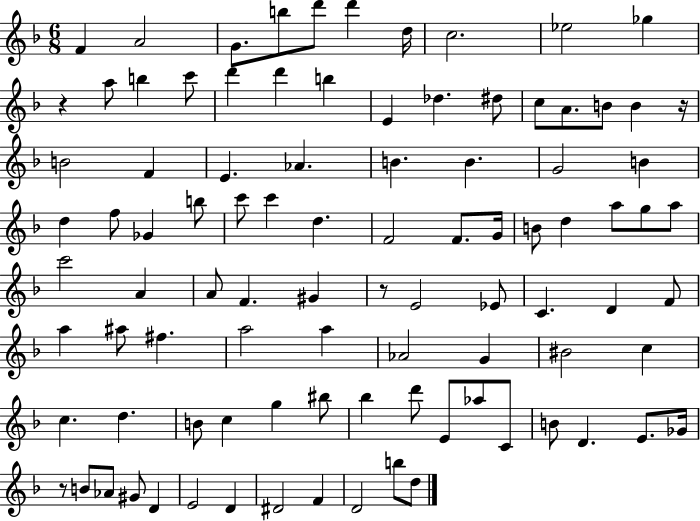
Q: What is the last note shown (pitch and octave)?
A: D5